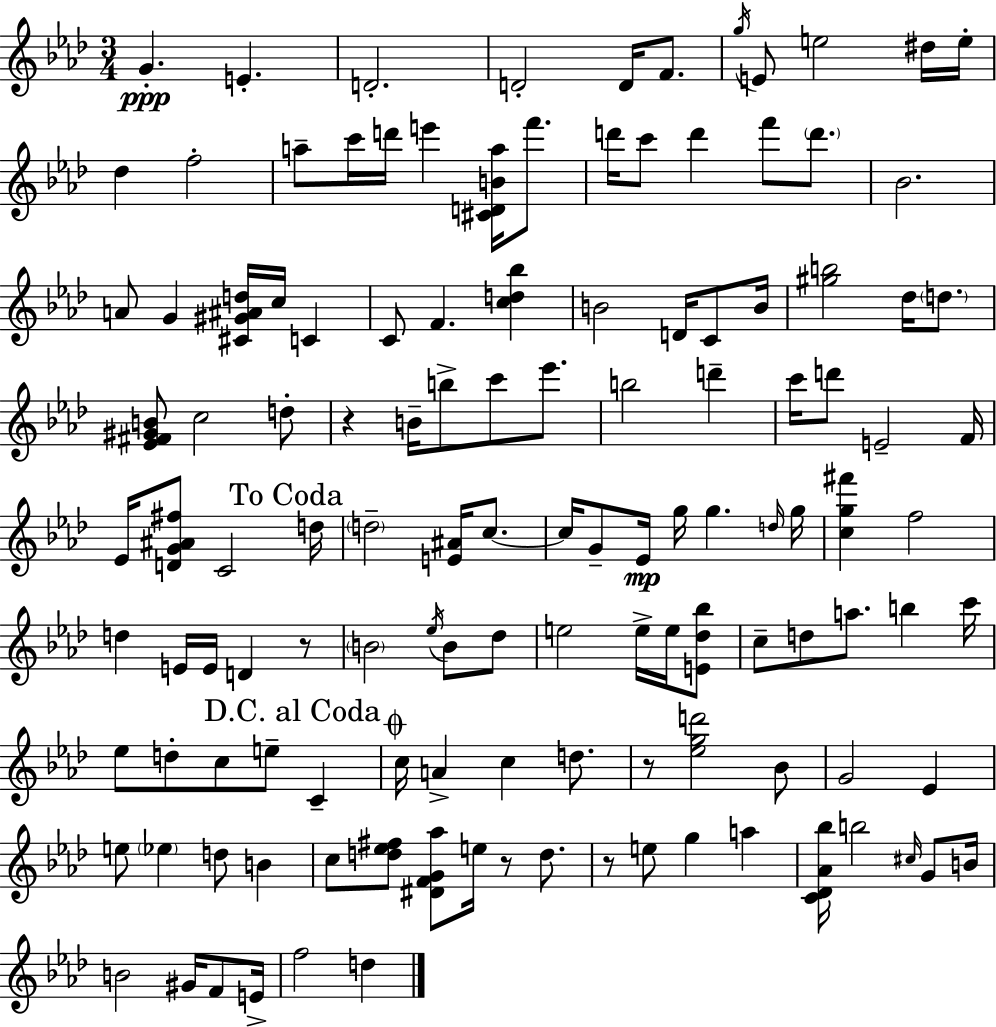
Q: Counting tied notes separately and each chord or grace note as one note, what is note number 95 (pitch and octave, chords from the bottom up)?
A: D5